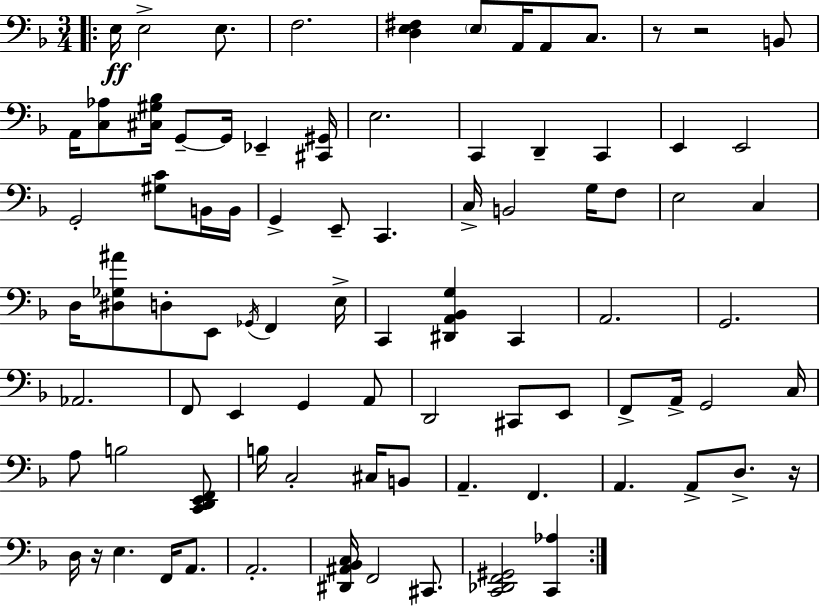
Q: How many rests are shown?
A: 4